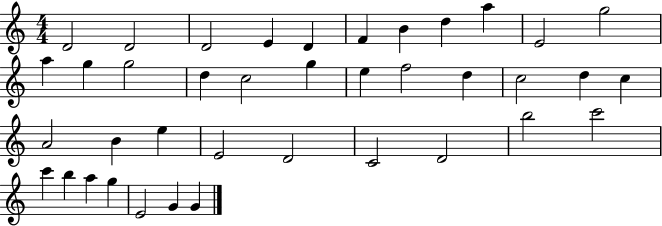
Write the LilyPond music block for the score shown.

{
  \clef treble
  \numericTimeSignature
  \time 4/4
  \key c \major
  d'2 d'2 | d'2 e'4 d'4 | f'4 b'4 d''4 a''4 | e'2 g''2 | \break a''4 g''4 g''2 | d''4 c''2 g''4 | e''4 f''2 d''4 | c''2 d''4 c''4 | \break a'2 b'4 e''4 | e'2 d'2 | c'2 d'2 | b''2 c'''2 | \break c'''4 b''4 a''4 g''4 | e'2 g'4 g'4 | \bar "|."
}